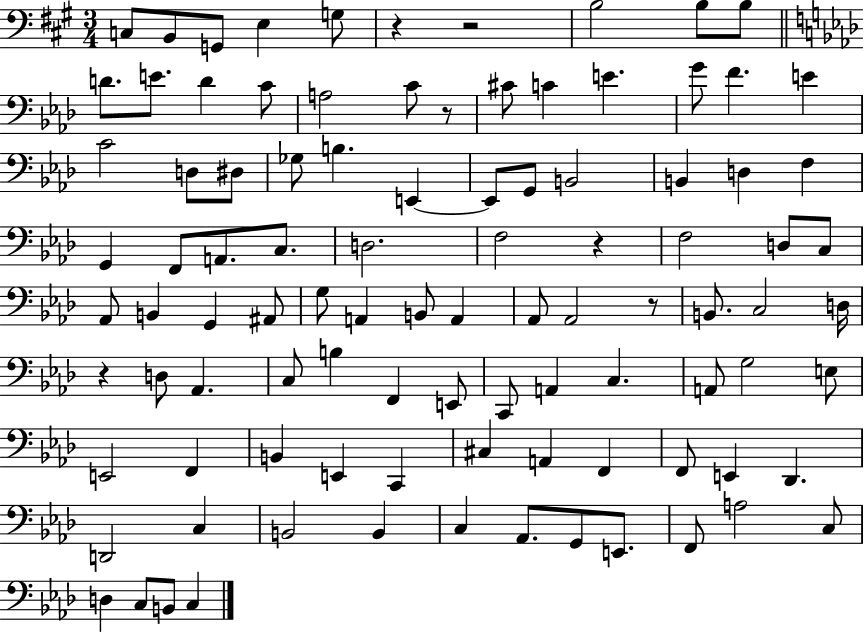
{
  \clef bass
  \numericTimeSignature
  \time 3/4
  \key a \major
  c8 b,8 g,8 e4 g8 | r4 r2 | b2 b8 b8 | \bar "||" \break \key aes \major d'8. e'8. d'4 c'8 | a2 c'8 r8 | cis'8 c'4 e'4. | g'8 f'4. e'4 | \break c'2 d8 dis8 | ges8 b4. e,4~ | e,8 g,8 b,2 | b,4 d4 f4 | \break g,4 f,8 a,8. c8. | d2. | f2 r4 | f2 d8 c8 | \break aes,8 b,4 g,4 ais,8 | g8 a,4 b,8 a,4 | aes,8 aes,2 r8 | b,8. c2 d16 | \break r4 d8 aes,4. | c8 b4 f,4 e,8 | c,8 a,4 c4. | a,8 g2 e8 | \break e,2 f,4 | b,4 e,4 c,4 | cis4 a,4 f,4 | f,8 e,4 des,4. | \break d,2 c4 | b,2 b,4 | c4 aes,8. g,8 e,8. | f,8 a2 c8 | \break d4 c8 b,8 c4 | \bar "|."
}